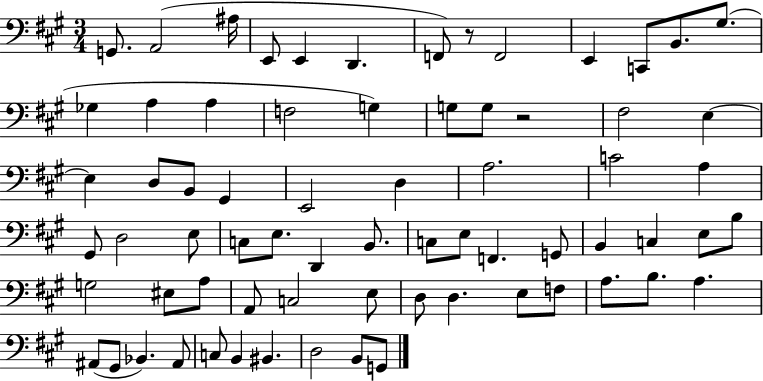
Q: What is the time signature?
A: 3/4